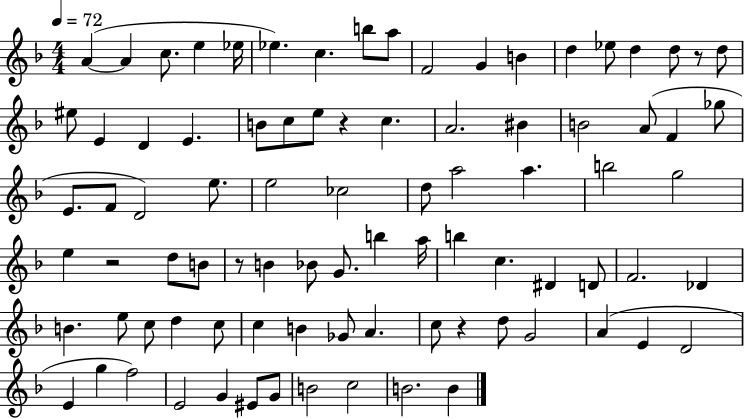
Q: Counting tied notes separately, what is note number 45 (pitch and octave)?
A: B4